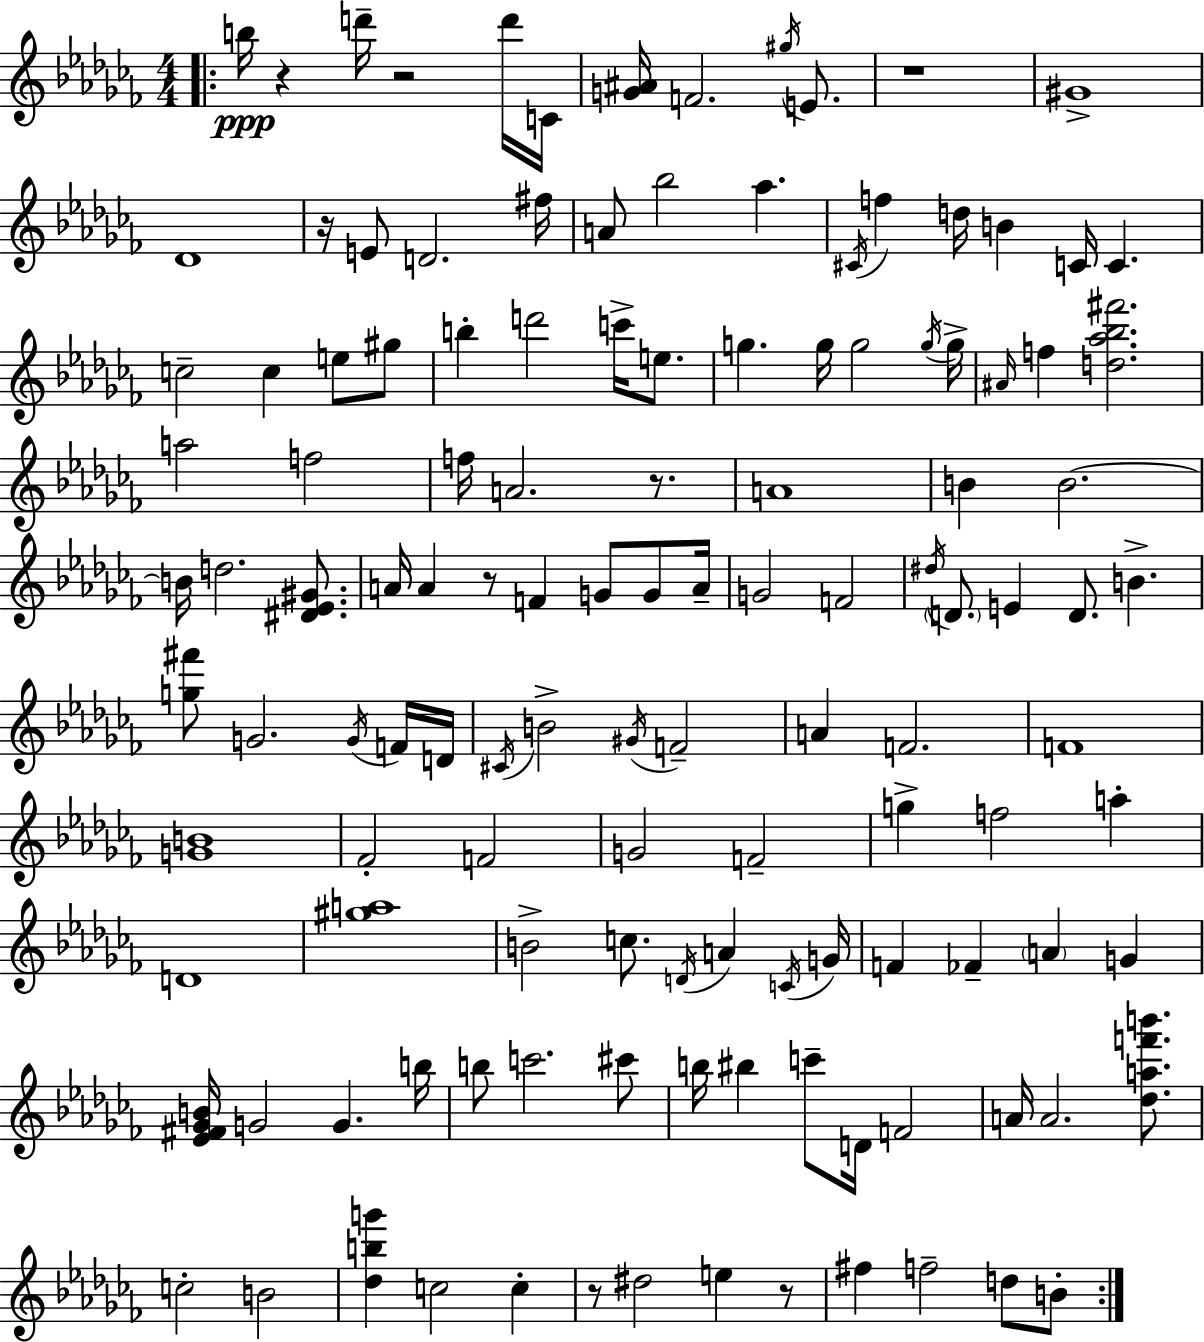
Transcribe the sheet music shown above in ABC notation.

X:1
T:
M:4/4
L:1/8
K:Abm
|: !ppp!=b/2 z2 !tenuto!=d'/2 z4 =d'/2 =C/2 | [=G^A]/2 =F6 {/^g/2} =E3/2 | z8 | !accent!^G8 |
D8 | z/2 =E =D6 ^f/2 | =A b4 _a3 | {/^C/2} =f2 =d/2 =B2 =C/2 =C3 |
!tenuto!=c4 =c2 =e ^g | .=b2 =d'4 !accent!=c'/2 =e3/2 | =g3 =g/2 =g4 {/=g/2} !accent!=g/2 | {^A/2} =f2 [=d_ab^f']6 |
=a4 =f4 | =f/2 =A6 z3/2 | =A8 | =B2 =B6- |
=B/2 =d6 [^DE^G]3/2 | =A/2 =A2 z =F2 =G =G !tenuto!=A/2 | =G4 =F4 | {/^d/2} =D3/2 =E2 =D3/2 !accent!=B3 |
[=g^f'] =G6 {/=G/2} =F/2 =D/2 | {/^C/2} !accent!=B4 {/^G/2} !tenuto!=F4 | =A2 =F6 | =F8 |
[=G=B]8 | .F4 =F4 | =G4 !tenuto!=F4 | !accent!=g2 =f4 .=a2 |
=D8 | [^g=a]8 | !accent!=B4 =c3/2 {/=D/2} =A2 {/=C/2} =G/2 | =F2 !tenuto!_F2 =A2 =G2 |
[E^FG=B]/2 =G4 =G3 =b/2 | =b =c'6 ^c' | =b/2 ^b2 !tenuto!=c' =D/2 =F4 | =A/2 =A6 [d=a=f'=b']3/2 |
.=c4 =B4 | [d=b=g']2 =c4 .=c2 | z ^d4 =e2 z | ^f2 !tenuto!=f4 =d .=B :|